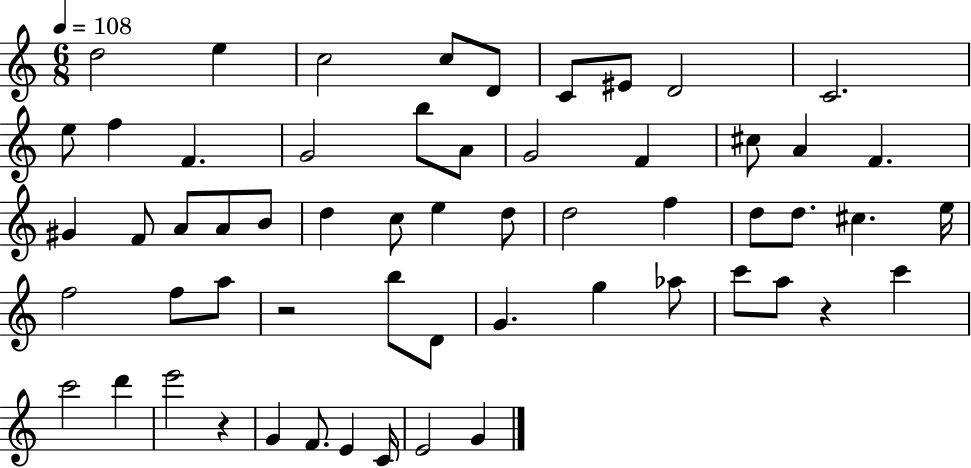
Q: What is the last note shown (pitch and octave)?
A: G4